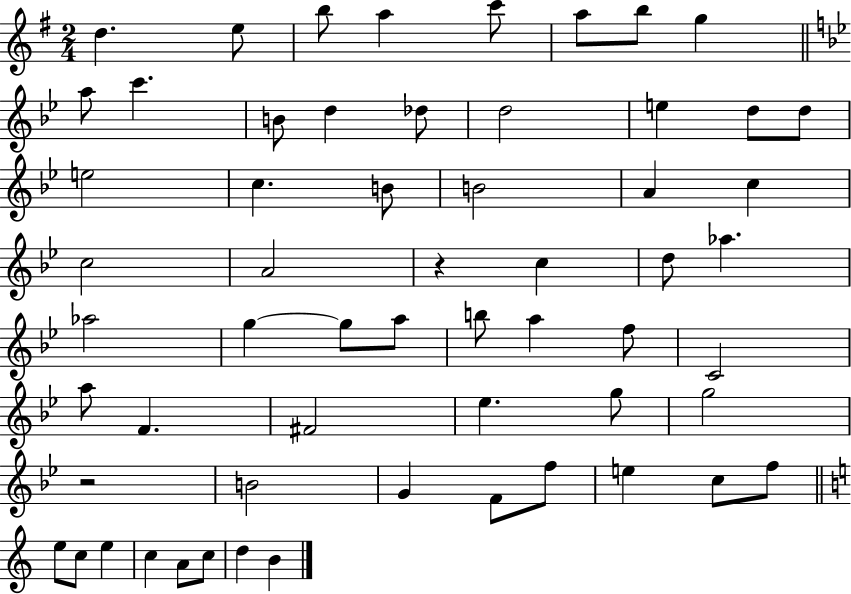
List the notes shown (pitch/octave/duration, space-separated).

D5/q. E5/e B5/e A5/q C6/e A5/e B5/e G5/q A5/e C6/q. B4/e D5/q Db5/e D5/h E5/q D5/e D5/e E5/h C5/q. B4/e B4/h A4/q C5/q C5/h A4/h R/q C5/q D5/e Ab5/q. Ab5/h G5/q G5/e A5/e B5/e A5/q F5/e C4/h A5/e F4/q. F#4/h Eb5/q. G5/e G5/h R/h B4/h G4/q F4/e F5/e E5/q C5/e F5/e E5/e C5/e E5/q C5/q A4/e C5/e D5/q B4/q